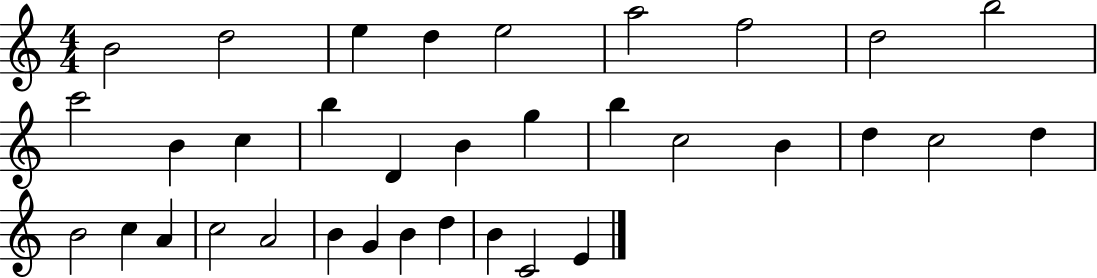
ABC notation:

X:1
T:
M:4/4
L:1/8
K:C
B4 d4 | e2 d2 e4 | a4 f4 | d4 b4 |
c'4 B2 c2 | b2 D2 B2 g2 | b2 c4 B2 | d2 c4 d2 |
B4 c2 A2 | c4 A4 | B2 G2 B2 d2 | B2 C4 E2 |]